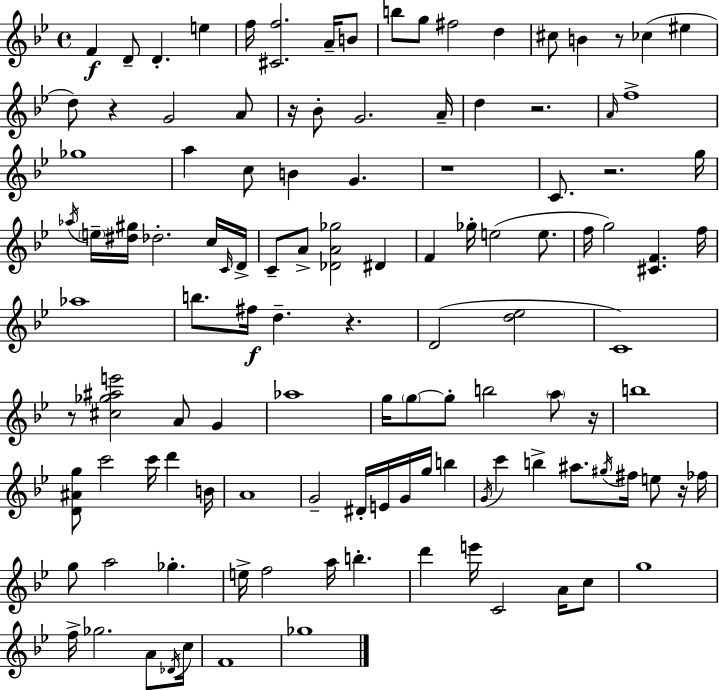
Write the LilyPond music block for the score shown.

{
  \clef treble
  \time 4/4
  \defaultTimeSignature
  \key g \minor
  f'4\f d'8-- d'4.-. e''4 | f''16 <cis' f''>2. a'16-- b'8 | b''8 g''8 fis''2 d''4 | cis''8 b'4 r8 ces''4( eis''4 | \break d''8) r4 g'2 a'8 | r16 bes'8-. g'2. a'16-- | d''4 r2. | \grace { a'16 } f''1-> | \break ges''1 | a''4 c''8 b'4 g'4. | r1 | c'8. r2. g''16 | \break \acciaccatura { aes''16 } \parenthesize e''16-- <dis'' gis''>16 des''2.-. c''16 \grace { c'16 } d'16-> | c'8-- a'8-> <des' a' ges''>2 dis'4 | f'4 ges''16-. e''2( e''8. | f''16 g''2) <cis' f'>4. f''16 | \break aes''1 | b''8. fis''16\f d''4.-- r4. | d'2( <d'' ees''>2 | c'1) | \break r8 <cis'' ges'' ais'' e'''>2 a'8 g'4 | aes''1 | g''16 \parenthesize g''8~ g''8-. b''2 \parenthesize a''8 r16 | b''1 | \break <d' ais' g''>8 c'''2 c'''16 d'''4 b'16 | a'1 | g'2-- dis'16-. e'16 g'16 g''16 b''4 | \acciaccatura { g'16 } c'''4 b''4-> ais''8. \acciaccatura { gis''16 } fis''16 e''8 r16 fes''16 | \break g''8 a''2 ges''4.-. | e''16-> f''2 a''16 b''4.-. | d'''4 e'''16 c'2 a'16 c''8 | g''1 | \break f''16-> ges''2. a'8 \acciaccatura { des'16 } c''16 | f'1 | ges''1 | \bar "|."
}